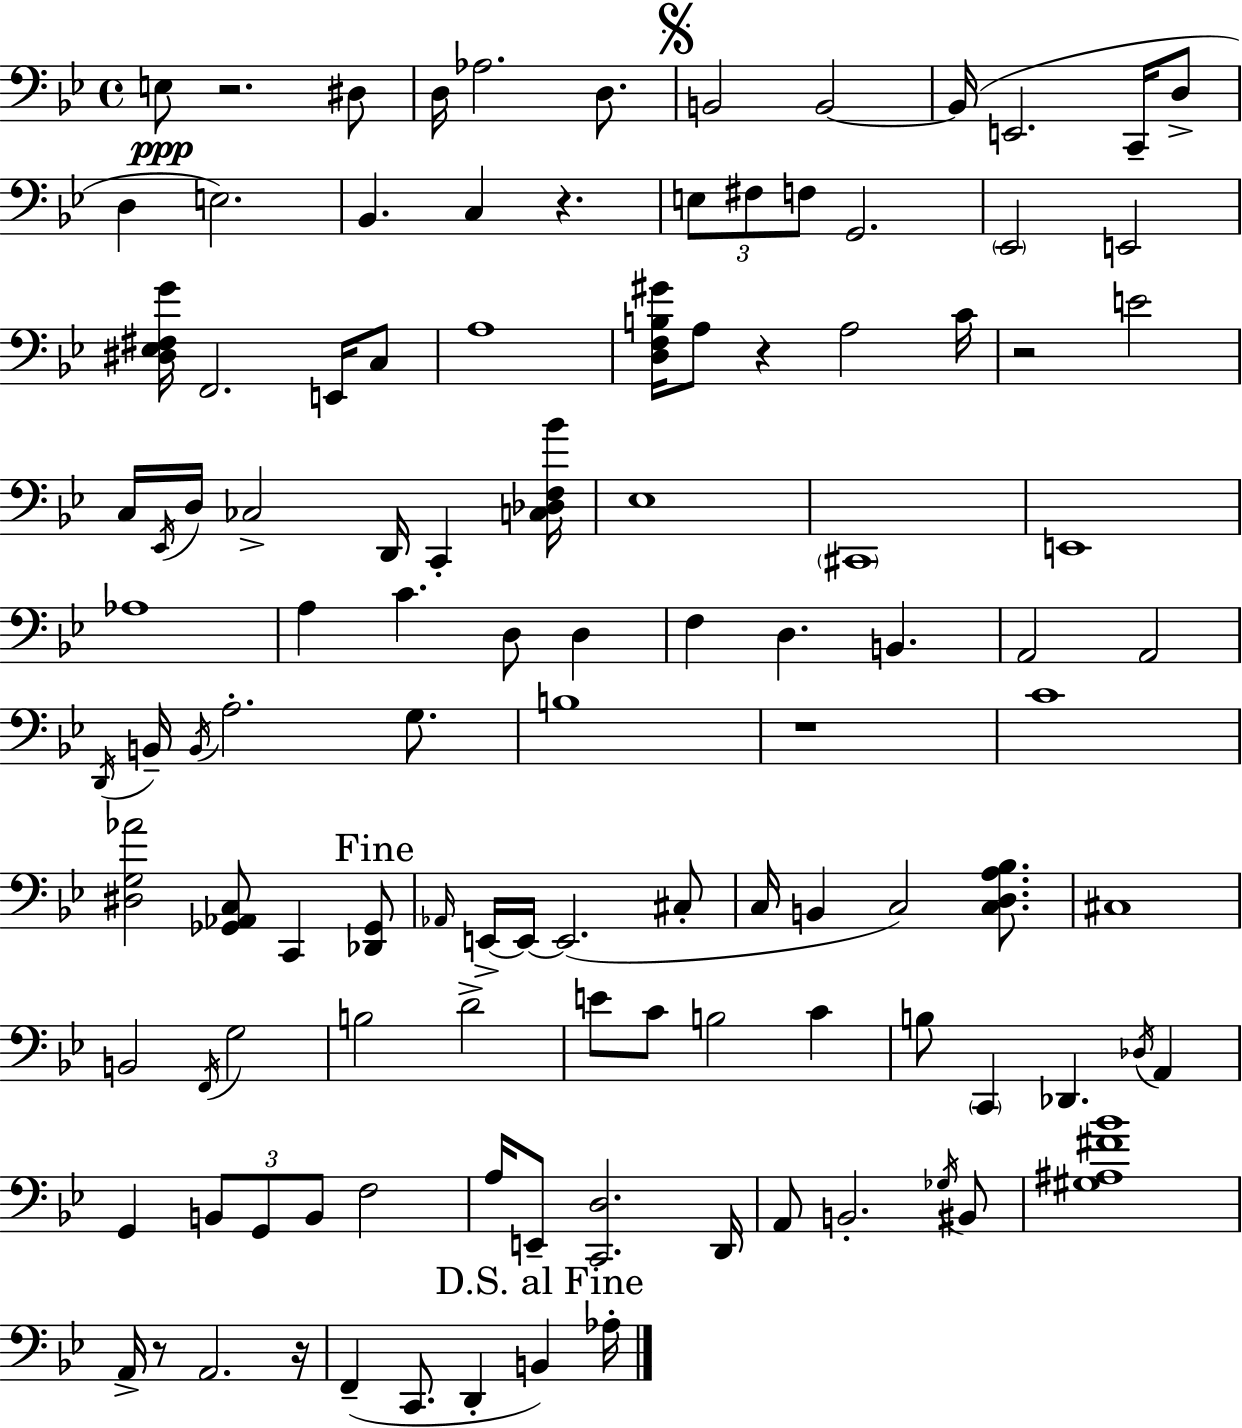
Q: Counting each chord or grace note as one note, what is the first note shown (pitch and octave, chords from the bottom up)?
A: E3